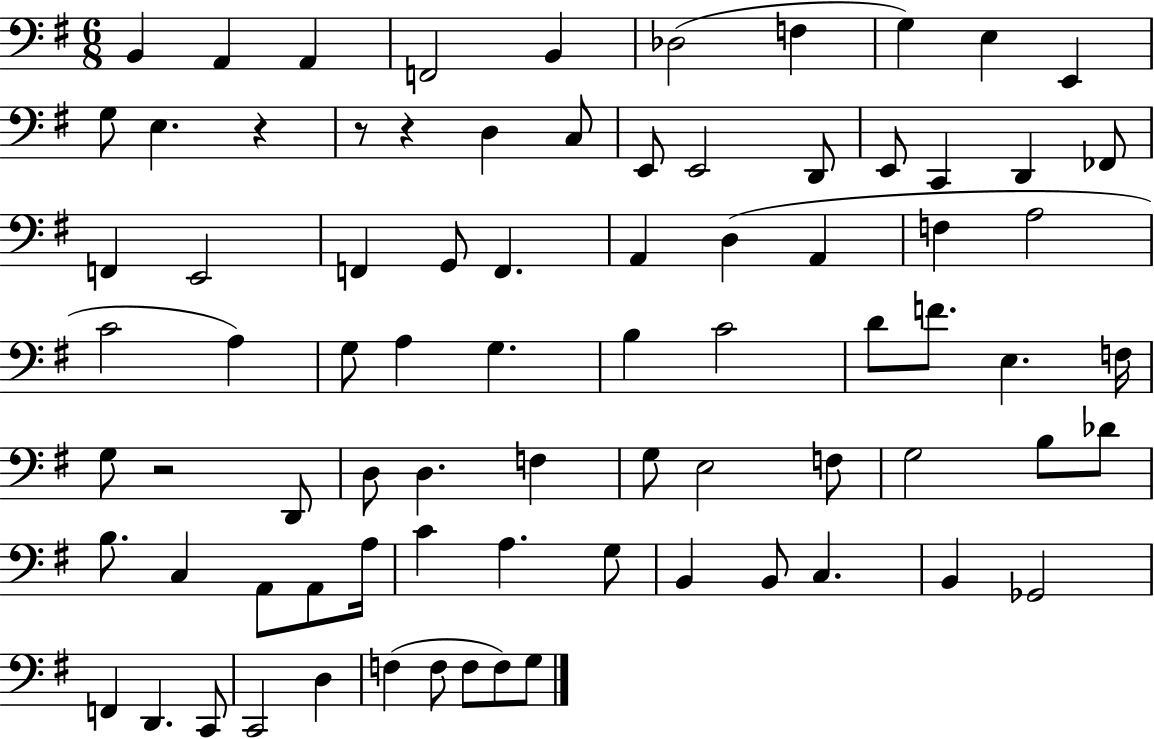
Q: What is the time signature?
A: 6/8